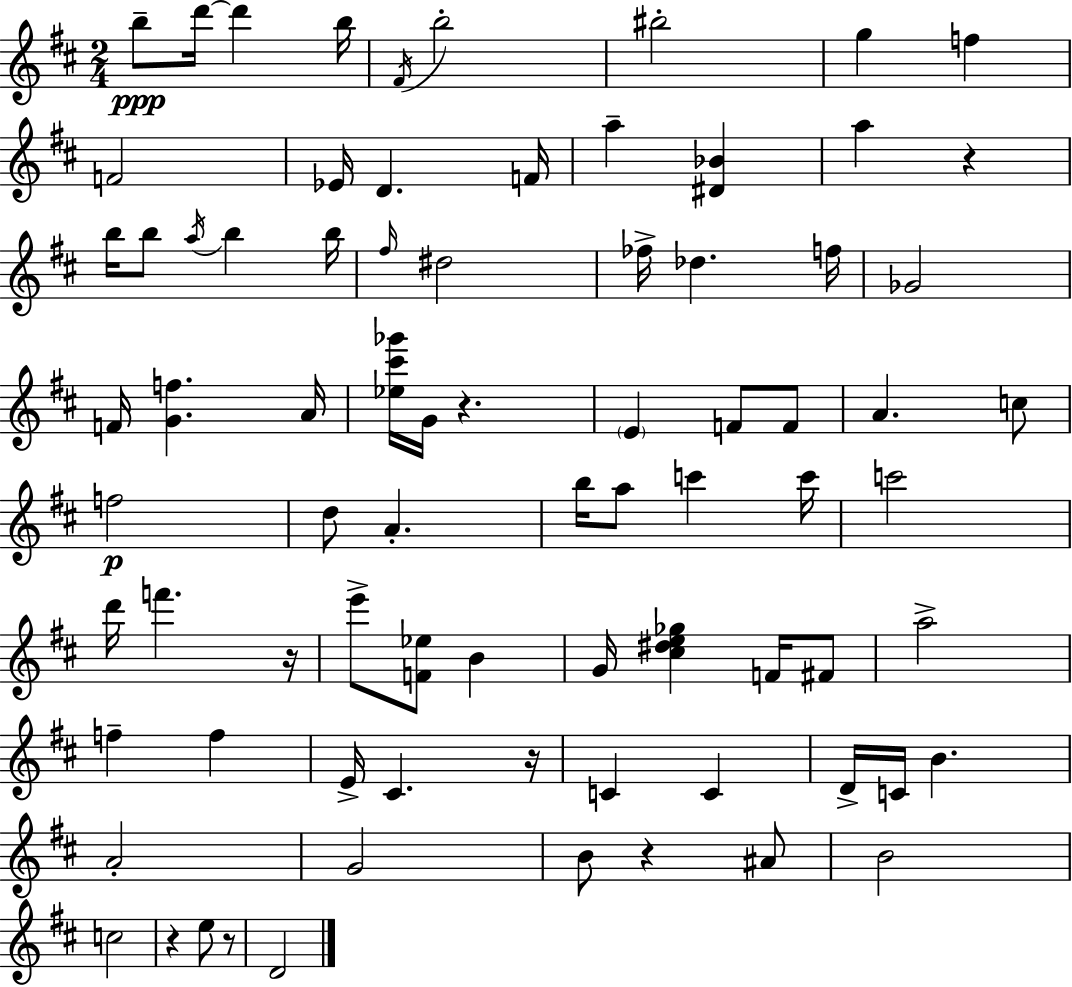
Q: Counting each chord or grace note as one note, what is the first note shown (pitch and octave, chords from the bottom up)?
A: B5